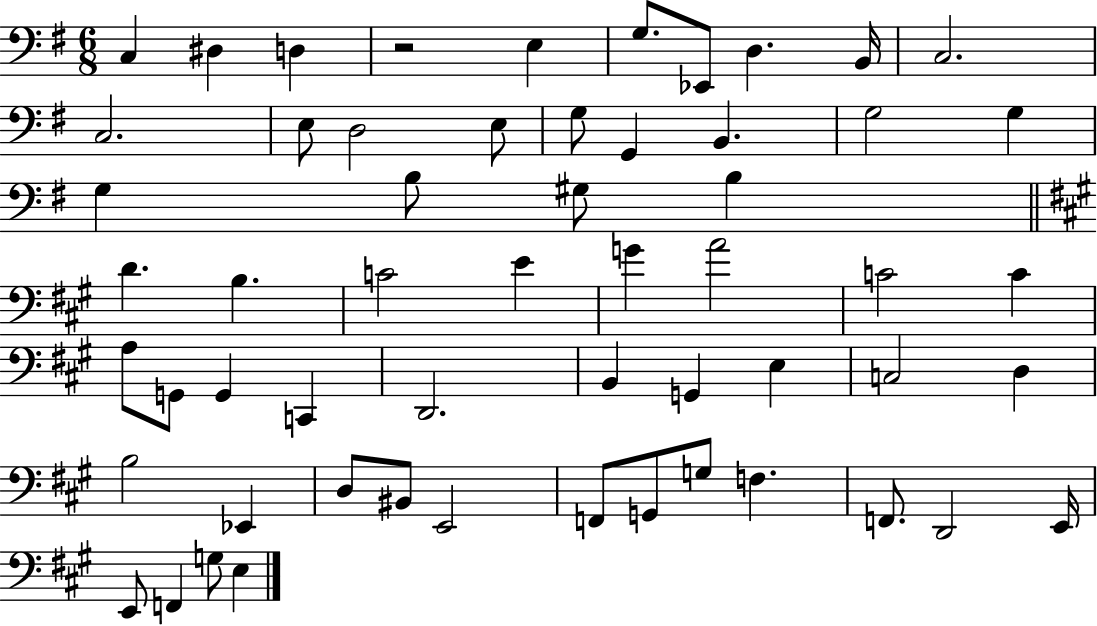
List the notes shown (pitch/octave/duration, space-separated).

C3/q D#3/q D3/q R/h E3/q G3/e. Eb2/e D3/q. B2/s C3/h. C3/h. E3/e D3/h E3/e G3/e G2/q B2/q. G3/h G3/q G3/q B3/e G#3/e B3/q D4/q. B3/q. C4/h E4/q G4/q A4/h C4/h C4/q A3/e G2/e G2/q C2/q D2/h. B2/q G2/q E3/q C3/h D3/q B3/h Eb2/q D3/e B#2/e E2/h F2/e G2/e G3/e F3/q. F2/e. D2/h E2/s E2/e F2/q G3/e E3/q